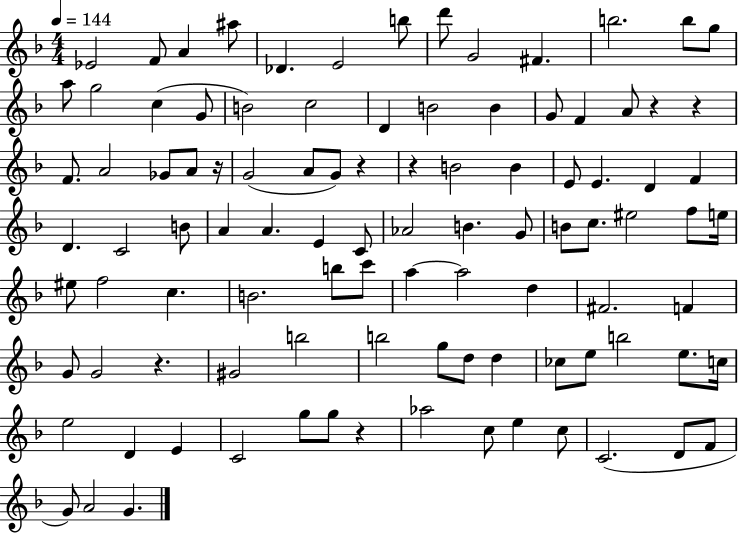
X:1
T:
M:4/4
L:1/8
Q:1/4=144
K:F
_E4 F A2 ^a | _D3 E4 =b | d' G4 ^F3 | =b6 =b g |
a g4 (c2 G | =B4) c4 | D2 =B4 =B2 | G F2 A z2 z2 |
F3/2 A4 _G A z/2 | (G4 A G) z2 | z2 =B4 =B2 | E E3 D2 F2 |
D3 C4 =B | A2 A3 E2 C | _A4 =B3 G | =B c3/2 ^e4 f =e/2 |
^e f4 c3 | =B6 =b c' | a2- a4 d2 | ^F6 =F2 |
G G4 z3 | ^G4 =b4 | =b4 g d d2 | _c e =b4 e3/2 =c/2 |
e4 D2 E2 | C4 g g z2 | _a4 c e2 c | (C6 D F |
G) A4 G3 |]